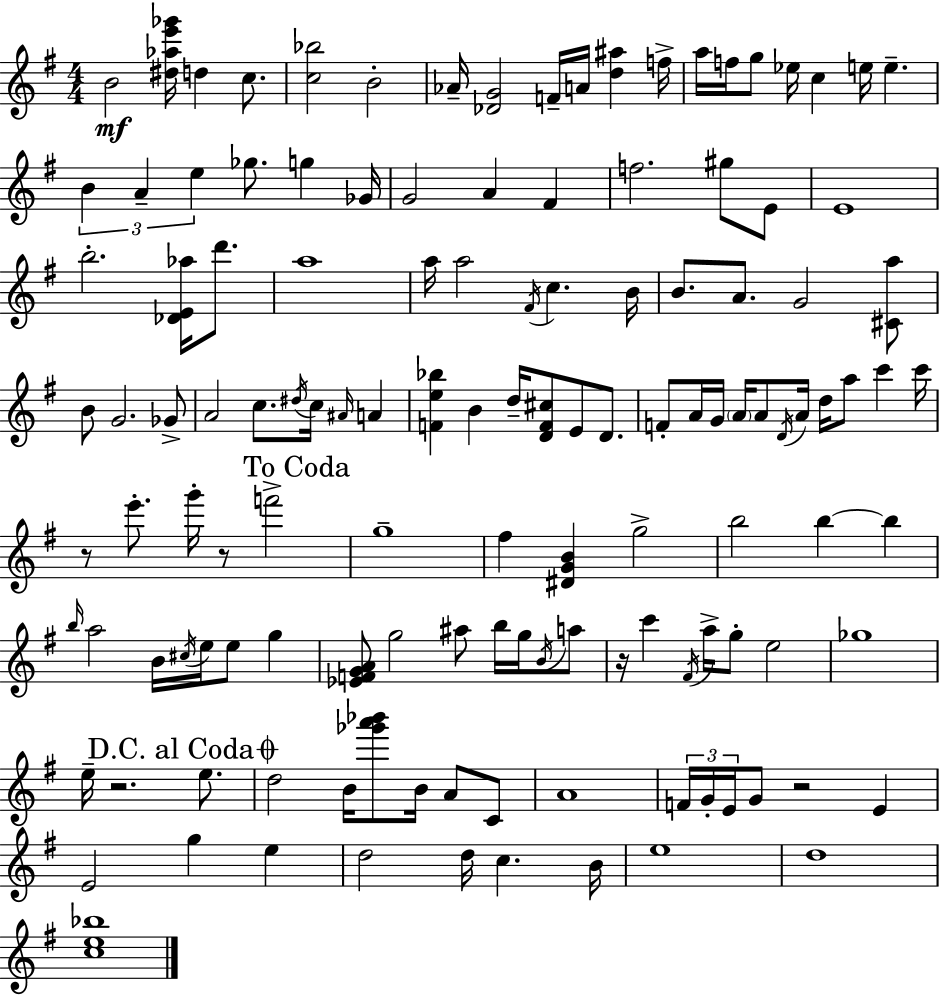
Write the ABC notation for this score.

X:1
T:
M:4/4
L:1/8
K:G
!mf!B4 [^d_ae'_g']/2 =d2 c3/2 | [c_b]4 .=B4 | !tenuto!_A/2 [_DG]4 !tenuto!=F/2 =A/2 [=d^a]2 !accent!=f/2 | a/2 =f/2 g _e/2 c2 =e/2 !tenuto!=e3 |
(3B2 !tenuto!A2 e2 _g3/2 =g2 _G/2 | G4 A2 F2 | =f6 ^g E | E8 |
.b6 [_DE_a]/2 =d'3/2 | a8 | a/2 a4 {/F/2} c3 B/2 | B3/2 A3/2 G4 [^Ca] |
B G6 !accent!_G | A4 c3/2 {/^d/2} c/2 {^A/2} =A2 | [=Fe_b]2 =B2 !tenuto!d/2 [D=F^c] E D3/2 | .=F A/2 G/2 A/2 A {/D/2} A/2 d/2 a c'2 c'/2 |
z .e'3/2 .g'/2 z !accent!=f'4 "^To Coda"| !tenuto!g8 | f2 [^DGB]2 !accent!g4 | b4 b2- b2 |
{b/2} a4 B/2 {/^c/2} e/2 e g2 | [_E=FGA] g4 ^a b/2 g/2 {/B/2} =a | z/2 c'2 {/F/2} !accent!a/2 .g e4 | _g8 |
!tenuto!e/2 z6 e3/2 "^D.C. al Coda"| !coda!d4 B/2 [_g'a'_b'] =B/2 A C | A8 | (3=F/2 .G/2 E/2 G z4 E2 |
E4 g2 e2 | d4 d/2 c3 B/2 | e8 | d8 |
[ce_b]8 |]